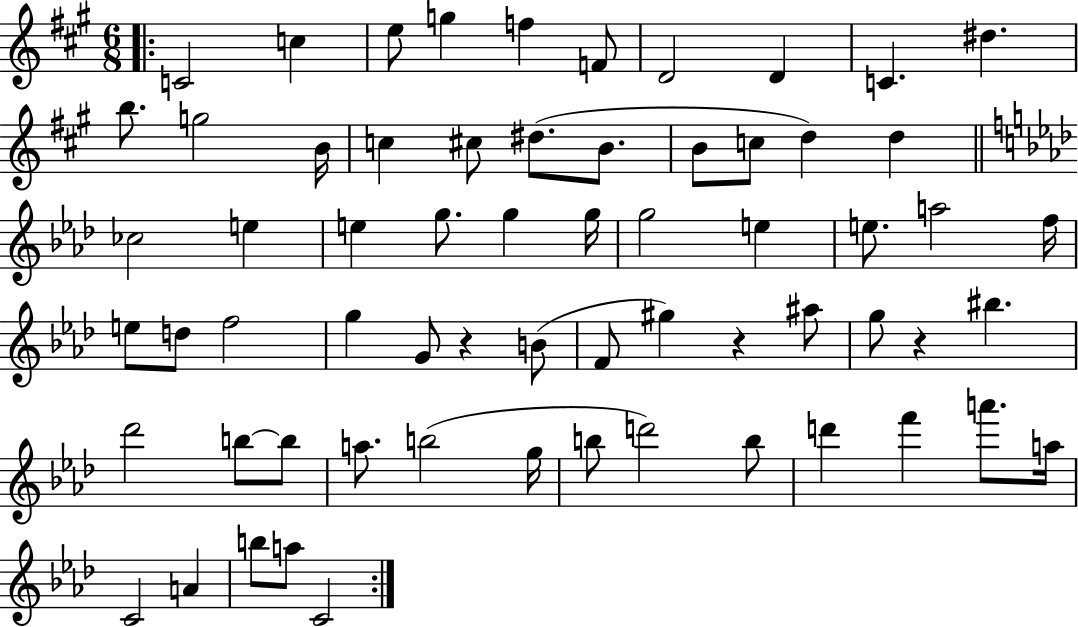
X:1
T:
M:6/8
L:1/8
K:A
|: =C4 =c2 | e =g2 =f2 =F | D4 D2 | =C3 ^d3 |
b3/2 =g4 B/2 | =c2 ^c (^d3/2 B3/2 | B =c d2) d2 ||
K:Ab
_c4 =e2 | =e2 g3/2 g2 g/2 | g4 =e2 | =e3/2 =a4 f/2 |
=e =d f4 | g2 G z2 (=B | F ^g2) z2 ^a | g z2 ^b3 |
d'4 =b- =b | =a3/2 (=b4 g/2 | =b =d'4) =b | =d'2 f'2 =a'3/2 =a/2 |
C4 =A2 | =b =a C4 :|